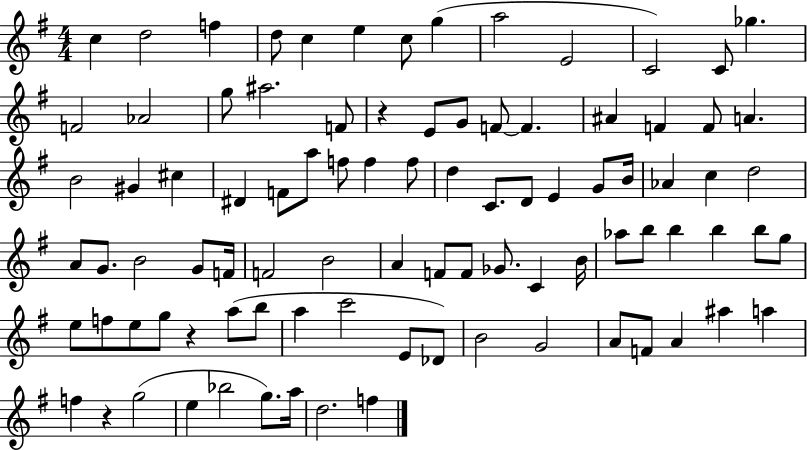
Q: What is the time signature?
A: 4/4